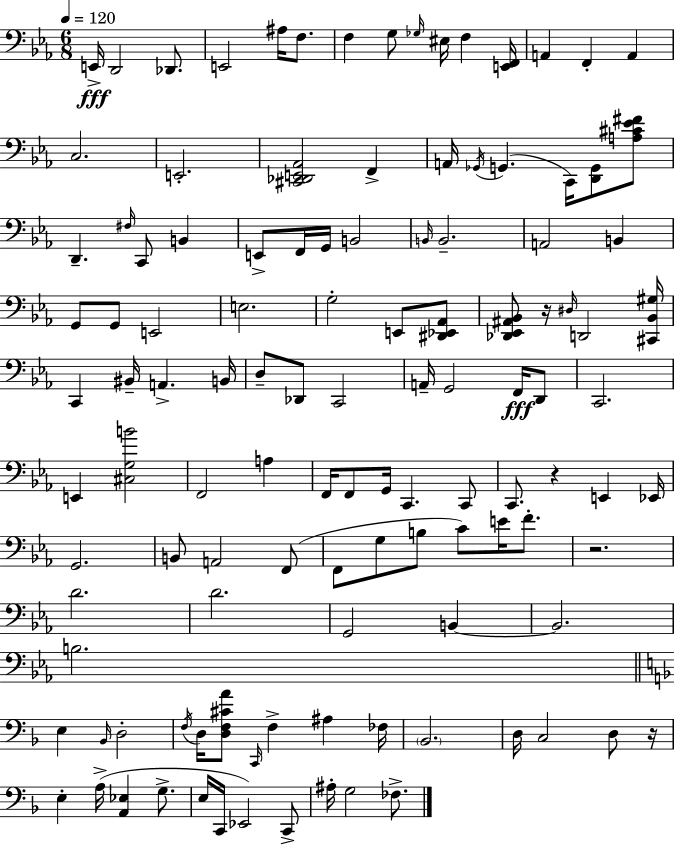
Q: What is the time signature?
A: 6/8